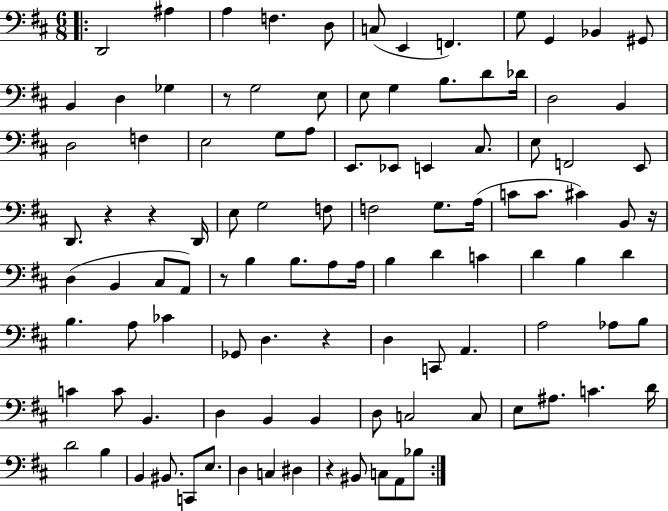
D2/h A#3/q A3/q F3/q. D3/e C3/e E2/q F2/q. G3/e G2/q Bb2/q G#2/e B2/q D3/q Gb3/q R/e G3/h E3/e E3/e G3/q B3/e. D4/e Db4/s D3/h B2/q D3/h F3/q E3/h G3/e A3/e E2/e. Eb2/e E2/q C#3/e. E3/e F2/h E2/e D2/e. R/q R/q D2/s E3/e G3/h F3/e F3/h G3/e. A3/s C4/e C4/e. C#4/q B2/e R/s D3/q B2/q C#3/e A2/e R/e B3/q B3/e. A3/e A3/s B3/q D4/q C4/q D4/q B3/q D4/q B3/q. A3/e Cb4/q Gb2/e D3/q. R/q D3/q C2/e A2/q. A3/h Ab3/e B3/e C4/q C4/e B2/q. D3/q B2/q B2/q D3/e C3/h C3/e E3/e A#3/e. C4/q. D4/s D4/h B3/q B2/q B#2/e. C2/e E3/e. D3/q C3/q D#3/q R/q B#2/e C3/e A2/e Bb3/e